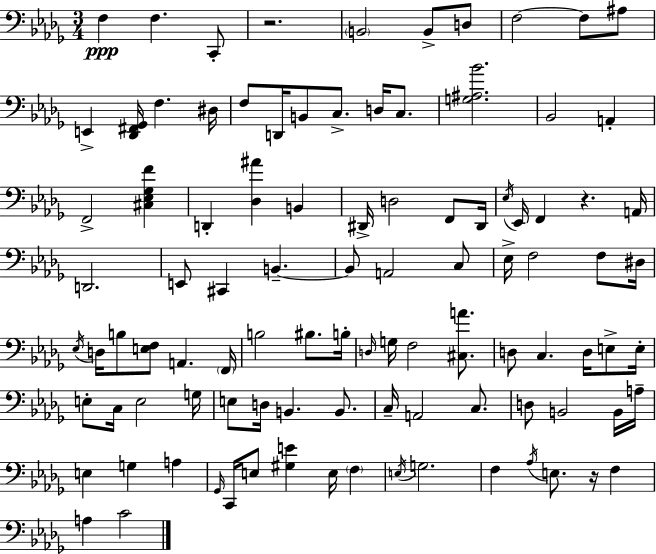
{
  \clef bass
  \numericTimeSignature
  \time 3/4
  \key bes \minor
  f4\ppp f4. c,8-. | r2. | \parenthesize b,2 b,8-> d8 | f2~ f8 ais8 | \break e,4-> <des, fis, ges,>16 f4. dis16 | f8 d,16 b,8 c8.-> d16 c8. | <g ais bes'>2. | bes,2 a,4-. | \break f,2-> <cis ees ges f'>4 | d,4-. <des ais'>4 b,4 | dis,16-> d2 f,8 dis,16 | \acciaccatura { ees16 } ees,16 f,4 r4. a,16 | \break d,2. | e,8 cis,4 b,4.--~ | b,8 a,2 c8 | ees16-> f2 f8 dis16 | \break \acciaccatura { ees16 } d16 b8 <e f>8 a,4. \parenthesize f,16 | b2 bis8. b16-. | \grace { d16 } g16 f2 <cis a'>8. | d8 c4. d16 e8-> e16-. | \break e8-. c16 e2 g16 | e8 d16 b,4. b,8. | c16-- a,2 c8. | d8 b,2 b,16 a16-- | \break e4 g4 a4 | \grace { ges,16 } c,16 e8 <gis e'>4 e16 \parenthesize f4 | \acciaccatura { e16 } g2. | f4 \acciaccatura { aes16 } e8. r16 f4 | \break a4 c'2 | \bar "|."
}